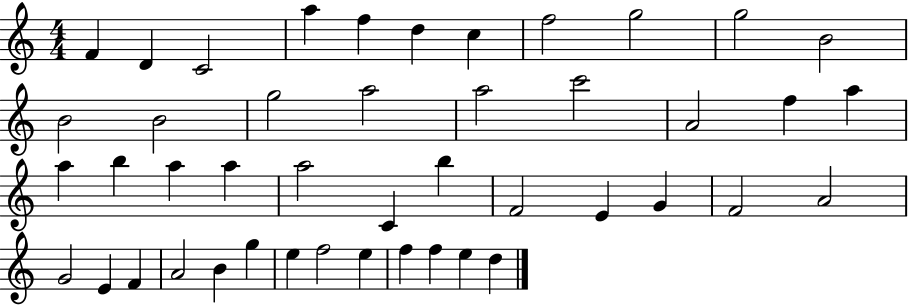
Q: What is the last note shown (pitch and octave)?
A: D5